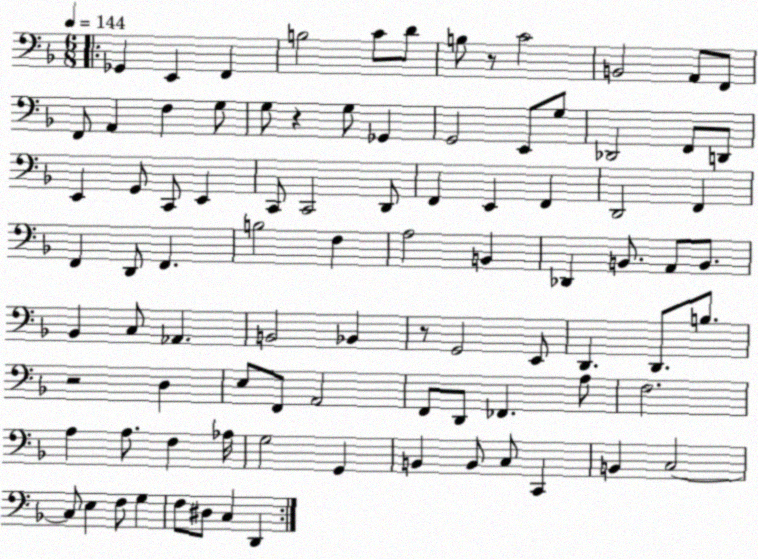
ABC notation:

X:1
T:
M:6/8
L:1/8
Q:1/4=144
K:F clef=bass
|: _G,,2 E,,2 F,,2 | =B,4 C D | =B, z C4 | =B,,4 A,, F,, |
F,, A,,2 F,2 G, | G, z2 G, _G,,2 | G,,4 E,, G, | _D,,4 F,, =D,, |
E,,2 G,, C,, E,,2 | C,, C,,4 D,, | F,,2 E,,2 F,,2 | D,,4 F,,2 |
F,,2 D,, F,,3 | =B,4 F,2 | A,4 =B,,2 | _D,,2 =B,,3/2 A,, =B,,3/2 |
B,,2 C, _A,,3 | =B,,4 _B,,2 | z G,,4 E,, | D,,3 D,,3/2 =B,3/2 |
z4 D,2 | E, F,, A,,4 | F,, D,, _F,,3 A, | F,6 |
A,2 A,3/2 F,2 _A,/2 | G,4 G,,2 | =B,,2 =B,, C, C,,2 | =B,,2 C,4- |
C, E,2 F, G,2 | F, ^D, C,2 =D,,2 :|